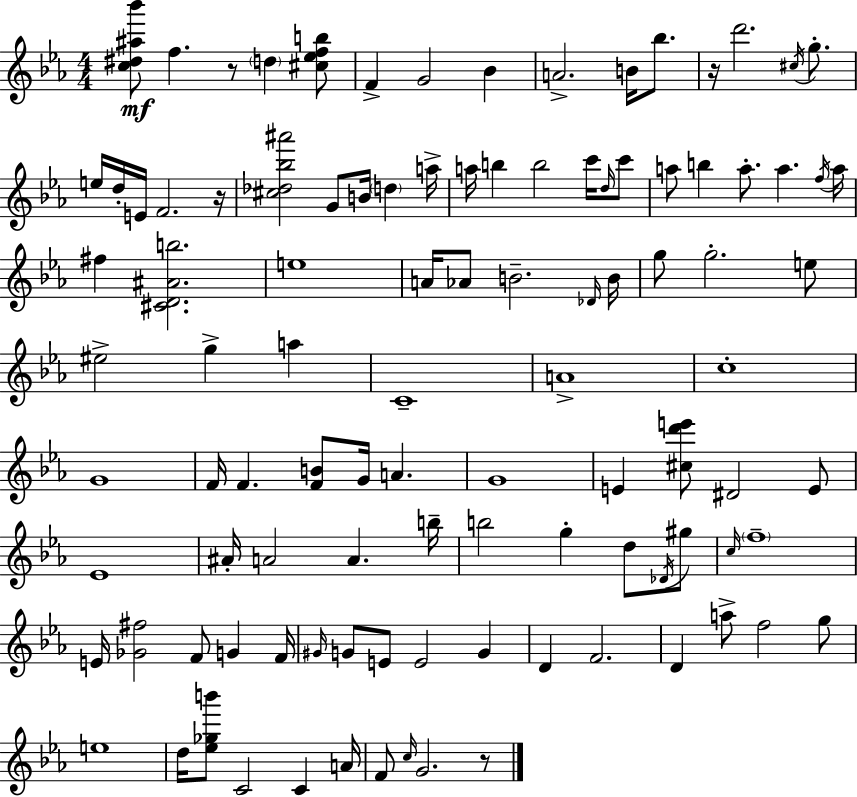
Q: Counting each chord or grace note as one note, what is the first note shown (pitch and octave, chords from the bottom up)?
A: [C5,D#5,A#5,Bb6]